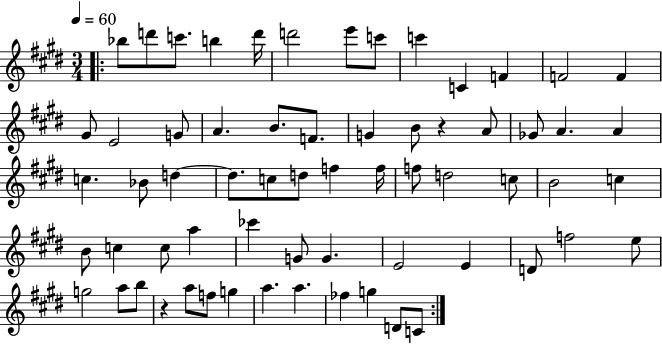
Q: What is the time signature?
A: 3/4